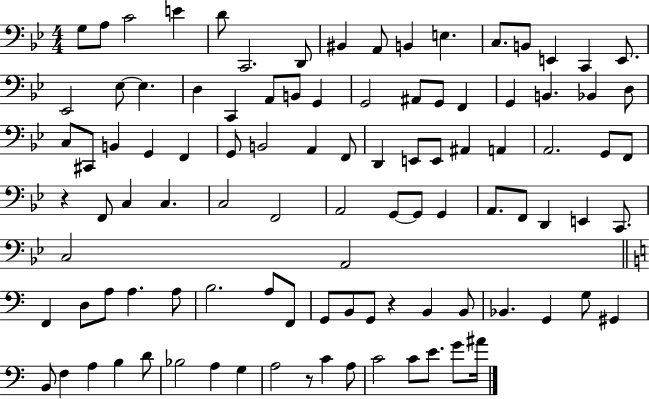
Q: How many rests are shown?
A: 3